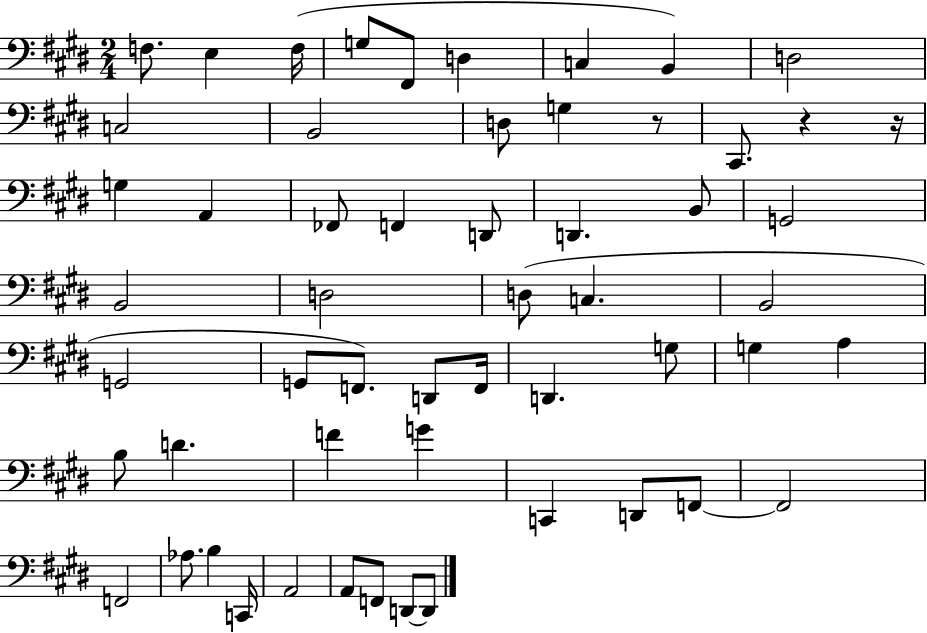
X:1
T:
M:2/4
L:1/8
K:E clef=bass
=F,3/2 E,2 (=F,/2 | =G, F,, =D,2 | =C,2 B,,2) | =D,4 |
=C,4 | B,,4 | =D, =G,2 z | C,,3/2 z2 z/2 |
=G,2 A,,2 | _F,, =F,,2 =D,, | =D,,3 B,, | =G,,4 |
B,,4 | =D,4 | (=D, =C,3 | B,,4 |
=G,,4 | =G,, =F,,3/2) =D,, =F,,/2 | =D,,3 =G, | =G,2 A,2 |
B, =D3 | =F2 =G2 | =C,,2 =D,, =F,,- | =F,,4 |
=F,,4 | _A,3/2 B,2 =C,,/2 | A,,4 | A,, =F,, =D,,- =D,, |]